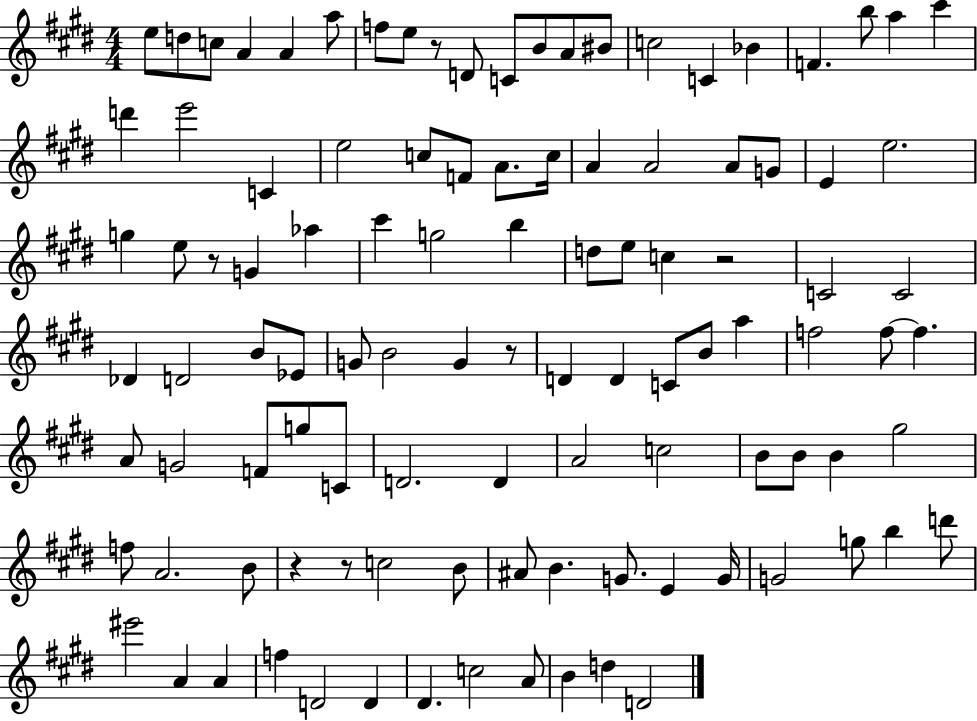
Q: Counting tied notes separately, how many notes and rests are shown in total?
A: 106